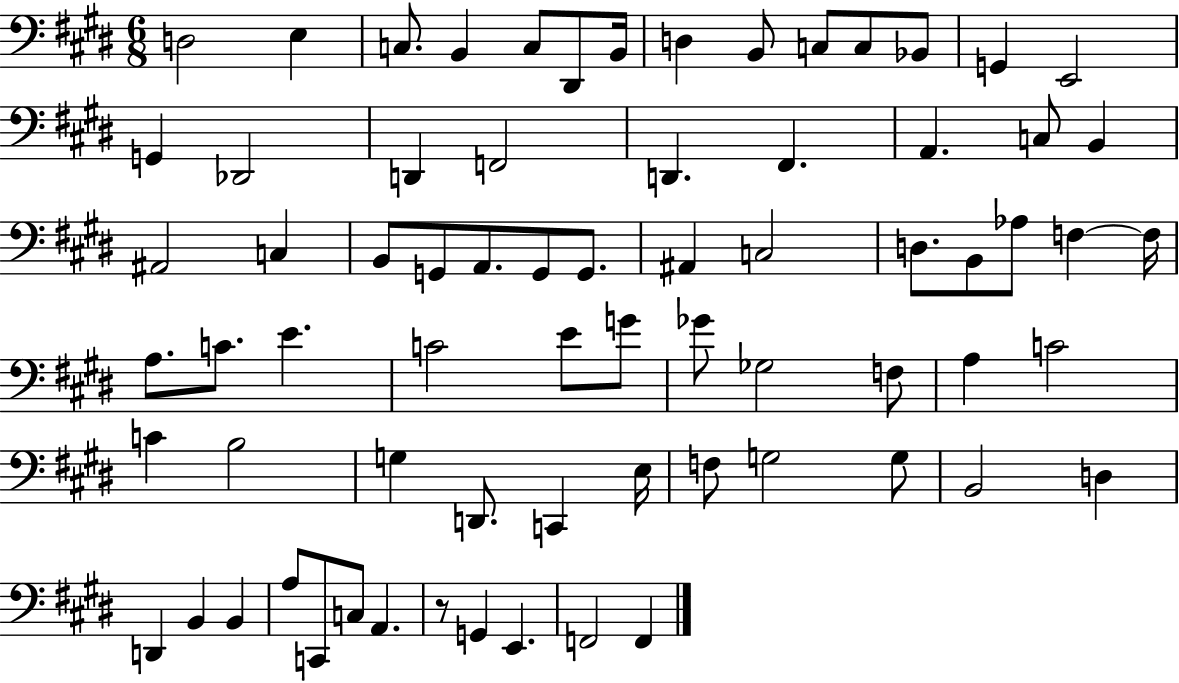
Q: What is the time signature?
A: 6/8